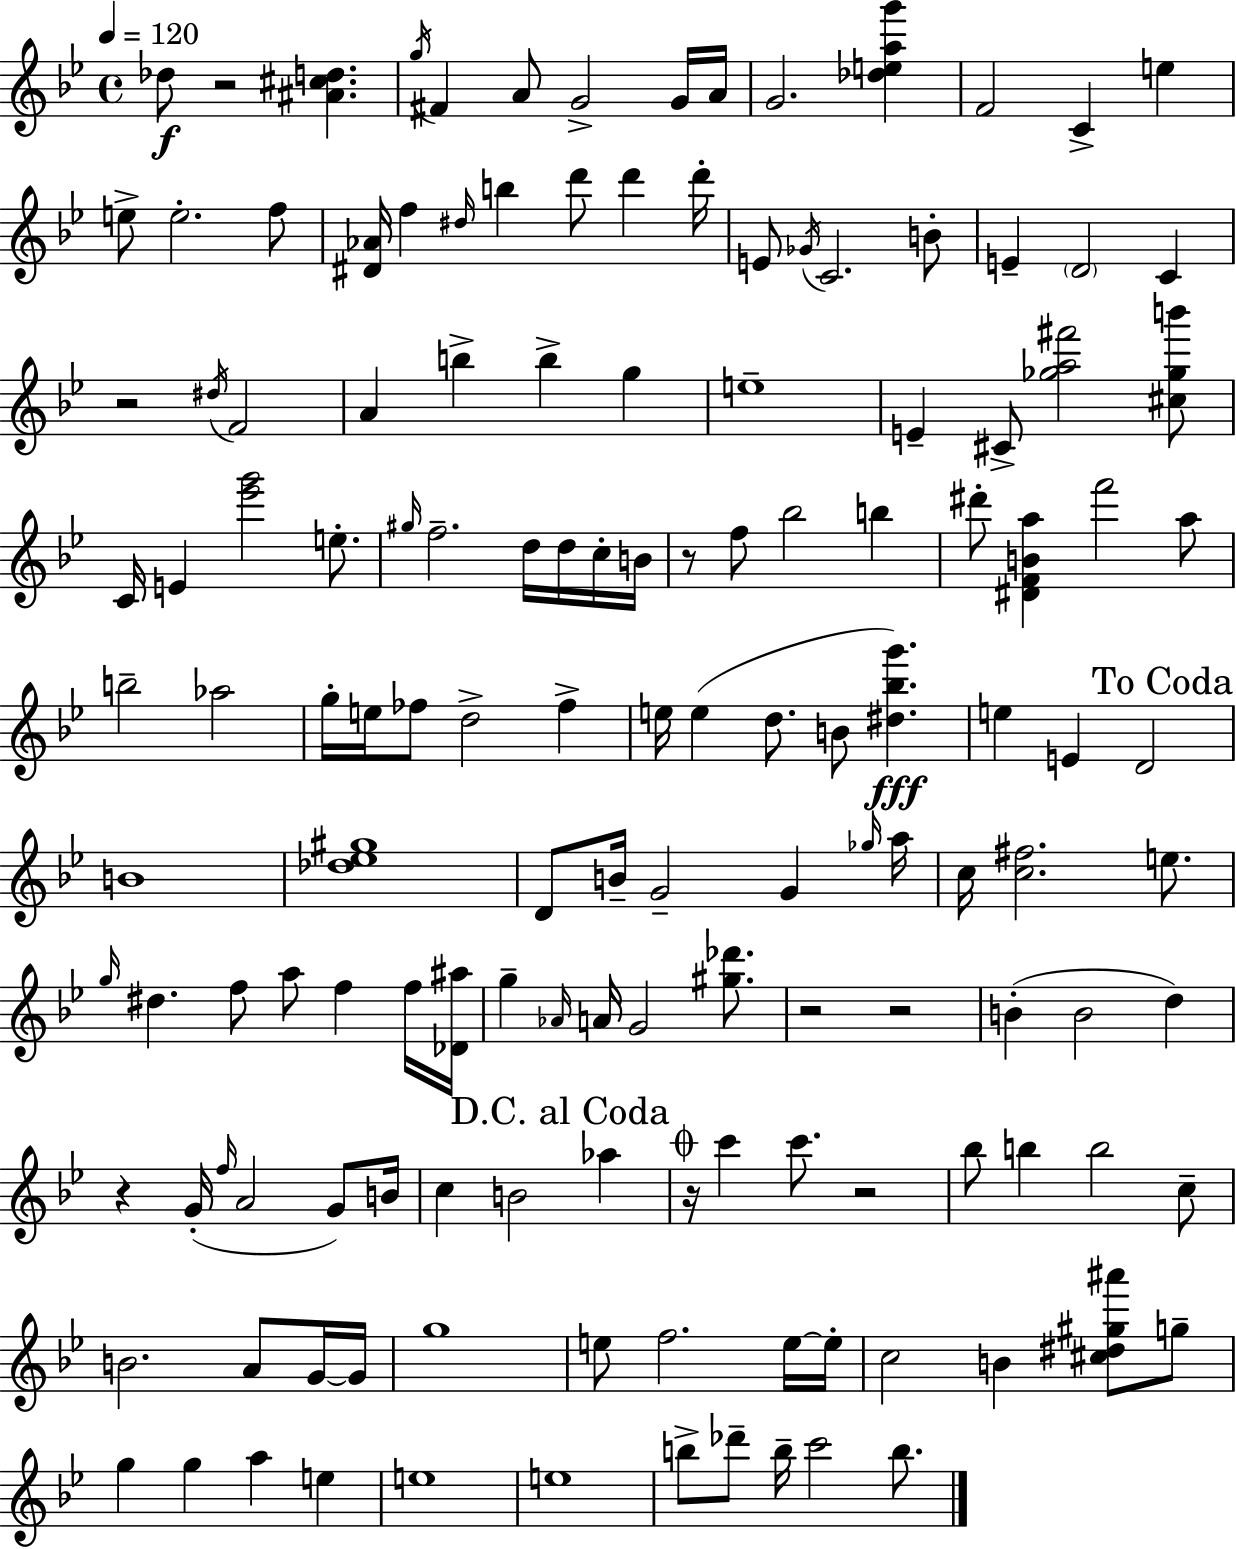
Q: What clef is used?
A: treble